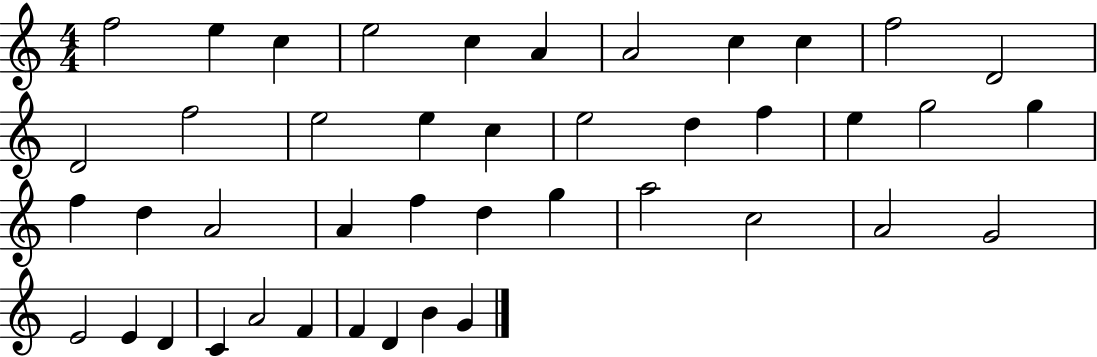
{
  \clef treble
  \numericTimeSignature
  \time 4/4
  \key c \major
  f''2 e''4 c''4 | e''2 c''4 a'4 | a'2 c''4 c''4 | f''2 d'2 | \break d'2 f''2 | e''2 e''4 c''4 | e''2 d''4 f''4 | e''4 g''2 g''4 | \break f''4 d''4 a'2 | a'4 f''4 d''4 g''4 | a''2 c''2 | a'2 g'2 | \break e'2 e'4 d'4 | c'4 a'2 f'4 | f'4 d'4 b'4 g'4 | \bar "|."
}